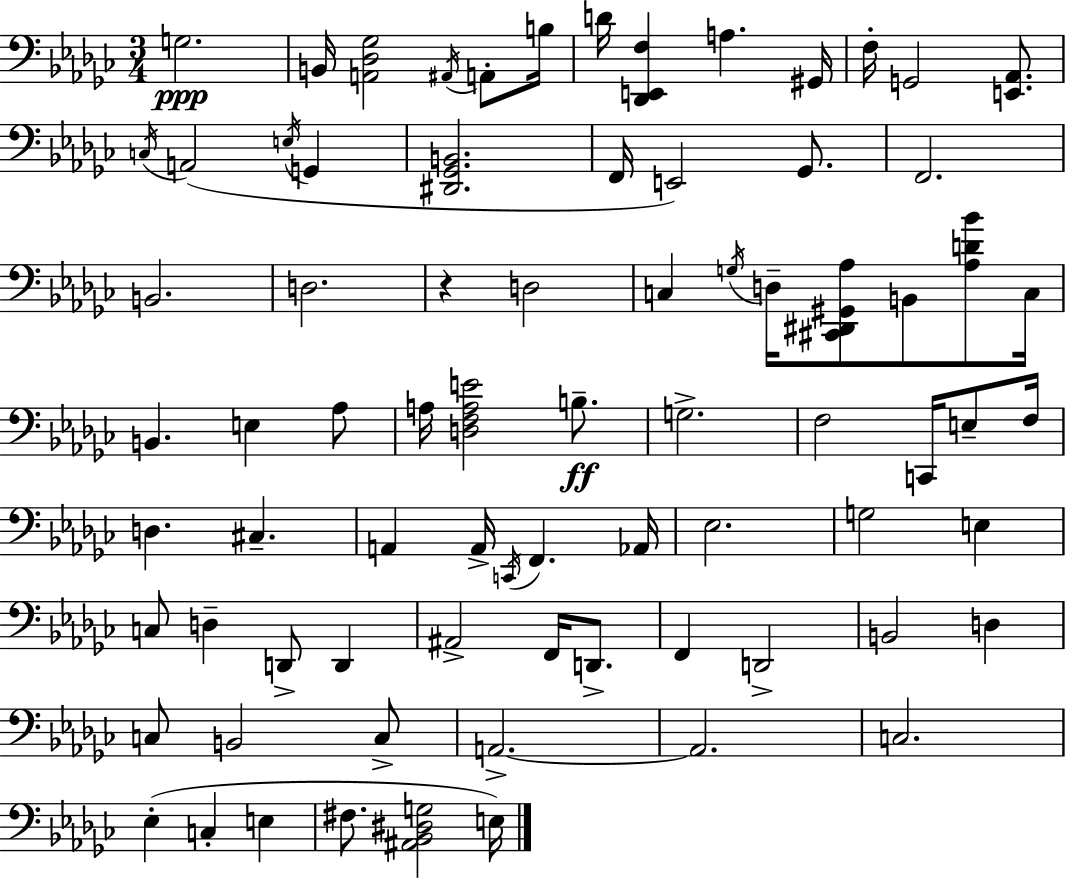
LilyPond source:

{
  \clef bass
  \numericTimeSignature
  \time 3/4
  \key ees \minor
  g2.\ppp | b,16 <a, des ges>2 \acciaccatura { ais,16 } a,8-. b16 | d'16 <des, e, f>4 a4. gis,16 | f16-. g,2 <e, aes,>8. | \break \acciaccatura { c16 } a,2( \acciaccatura { e16 } g,4 | <dis, ges, b,>2. | f,16 e,2) ges,8. | f,2. | \break b,2. | d2. | r4 d2 | c4 \acciaccatura { g16 } d16-- <cis, dis, gis, aes>8 b,8 <aes d' bes'>8 c16 | \break b,4. e4 aes8 | a16 <d f a e'>2 b8.--\ff | g2.-> | f2 c,16 e8-- f16 | \break d4. cis4.-- | a,4 a,16-> \acciaccatura { c,16 } f,4. aes,16 | ees2. | g2 e4 | \break c8 d4-- d,8-> d,4 | ais,2-> f,16 d,8.-> | f,4 d,2-> | b,2 d4 | \break c8 b,2 c8-> | a,2.->~ | a,2. | c2. | \break ees4-.( c4-. e4 | fis8. <ais, bes, dis g>2 e16) | \bar "|."
}